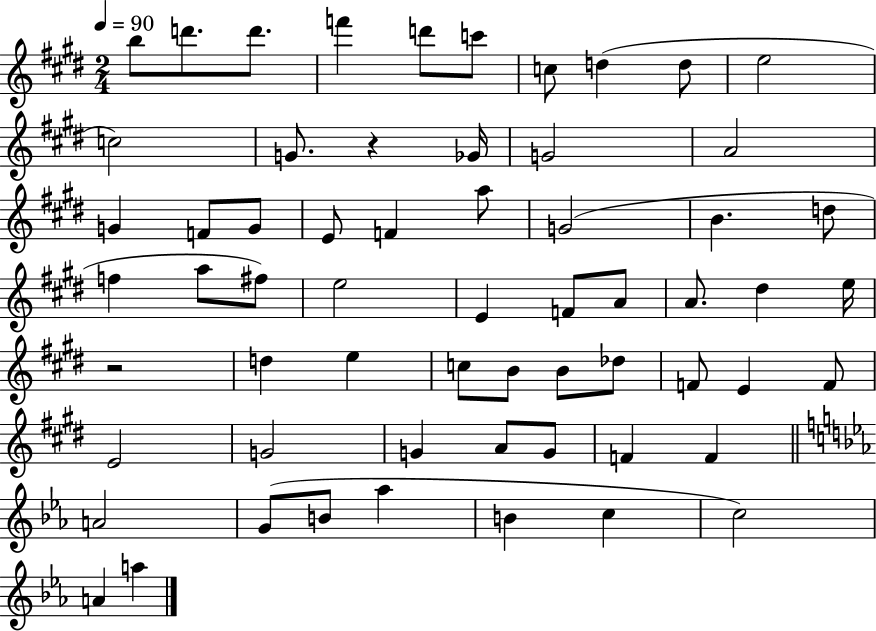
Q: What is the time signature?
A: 2/4